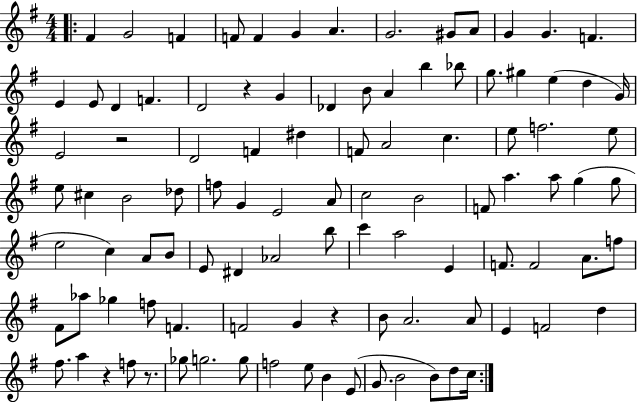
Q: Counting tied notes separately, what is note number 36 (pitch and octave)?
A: C5